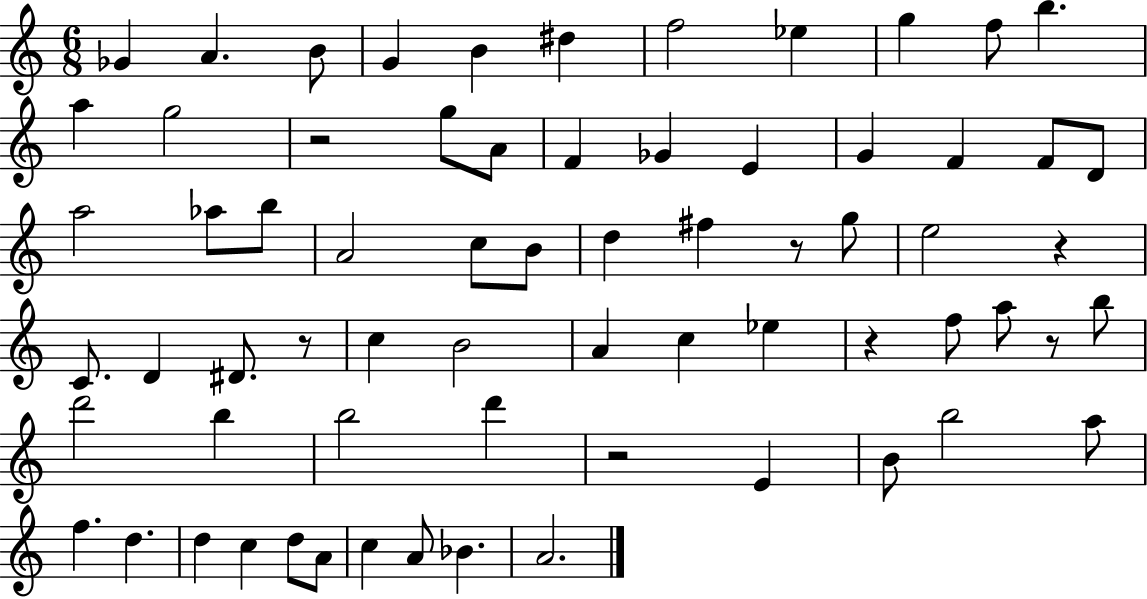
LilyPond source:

{
  \clef treble
  \numericTimeSignature
  \time 6/8
  \key c \major
  ges'4 a'4. b'8 | g'4 b'4 dis''4 | f''2 ees''4 | g''4 f''8 b''4. | \break a''4 g''2 | r2 g''8 a'8 | f'4 ges'4 e'4 | g'4 f'4 f'8 d'8 | \break a''2 aes''8 b''8 | a'2 c''8 b'8 | d''4 fis''4 r8 g''8 | e''2 r4 | \break c'8. d'4 dis'8. r8 | c''4 b'2 | a'4 c''4 ees''4 | r4 f''8 a''8 r8 b''8 | \break d'''2 b''4 | b''2 d'''4 | r2 e'4 | b'8 b''2 a''8 | \break f''4. d''4. | d''4 c''4 d''8 a'8 | c''4 a'8 bes'4. | a'2. | \break \bar "|."
}